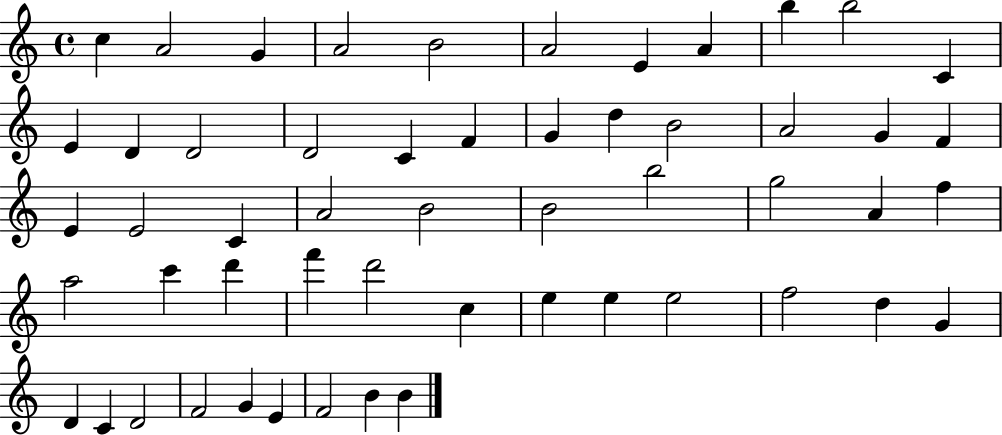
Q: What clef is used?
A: treble